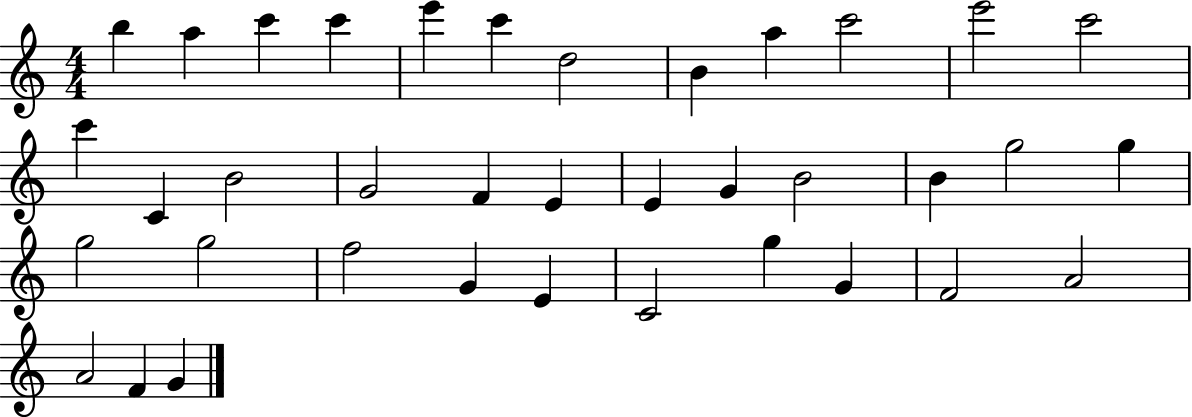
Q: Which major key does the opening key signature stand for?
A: C major